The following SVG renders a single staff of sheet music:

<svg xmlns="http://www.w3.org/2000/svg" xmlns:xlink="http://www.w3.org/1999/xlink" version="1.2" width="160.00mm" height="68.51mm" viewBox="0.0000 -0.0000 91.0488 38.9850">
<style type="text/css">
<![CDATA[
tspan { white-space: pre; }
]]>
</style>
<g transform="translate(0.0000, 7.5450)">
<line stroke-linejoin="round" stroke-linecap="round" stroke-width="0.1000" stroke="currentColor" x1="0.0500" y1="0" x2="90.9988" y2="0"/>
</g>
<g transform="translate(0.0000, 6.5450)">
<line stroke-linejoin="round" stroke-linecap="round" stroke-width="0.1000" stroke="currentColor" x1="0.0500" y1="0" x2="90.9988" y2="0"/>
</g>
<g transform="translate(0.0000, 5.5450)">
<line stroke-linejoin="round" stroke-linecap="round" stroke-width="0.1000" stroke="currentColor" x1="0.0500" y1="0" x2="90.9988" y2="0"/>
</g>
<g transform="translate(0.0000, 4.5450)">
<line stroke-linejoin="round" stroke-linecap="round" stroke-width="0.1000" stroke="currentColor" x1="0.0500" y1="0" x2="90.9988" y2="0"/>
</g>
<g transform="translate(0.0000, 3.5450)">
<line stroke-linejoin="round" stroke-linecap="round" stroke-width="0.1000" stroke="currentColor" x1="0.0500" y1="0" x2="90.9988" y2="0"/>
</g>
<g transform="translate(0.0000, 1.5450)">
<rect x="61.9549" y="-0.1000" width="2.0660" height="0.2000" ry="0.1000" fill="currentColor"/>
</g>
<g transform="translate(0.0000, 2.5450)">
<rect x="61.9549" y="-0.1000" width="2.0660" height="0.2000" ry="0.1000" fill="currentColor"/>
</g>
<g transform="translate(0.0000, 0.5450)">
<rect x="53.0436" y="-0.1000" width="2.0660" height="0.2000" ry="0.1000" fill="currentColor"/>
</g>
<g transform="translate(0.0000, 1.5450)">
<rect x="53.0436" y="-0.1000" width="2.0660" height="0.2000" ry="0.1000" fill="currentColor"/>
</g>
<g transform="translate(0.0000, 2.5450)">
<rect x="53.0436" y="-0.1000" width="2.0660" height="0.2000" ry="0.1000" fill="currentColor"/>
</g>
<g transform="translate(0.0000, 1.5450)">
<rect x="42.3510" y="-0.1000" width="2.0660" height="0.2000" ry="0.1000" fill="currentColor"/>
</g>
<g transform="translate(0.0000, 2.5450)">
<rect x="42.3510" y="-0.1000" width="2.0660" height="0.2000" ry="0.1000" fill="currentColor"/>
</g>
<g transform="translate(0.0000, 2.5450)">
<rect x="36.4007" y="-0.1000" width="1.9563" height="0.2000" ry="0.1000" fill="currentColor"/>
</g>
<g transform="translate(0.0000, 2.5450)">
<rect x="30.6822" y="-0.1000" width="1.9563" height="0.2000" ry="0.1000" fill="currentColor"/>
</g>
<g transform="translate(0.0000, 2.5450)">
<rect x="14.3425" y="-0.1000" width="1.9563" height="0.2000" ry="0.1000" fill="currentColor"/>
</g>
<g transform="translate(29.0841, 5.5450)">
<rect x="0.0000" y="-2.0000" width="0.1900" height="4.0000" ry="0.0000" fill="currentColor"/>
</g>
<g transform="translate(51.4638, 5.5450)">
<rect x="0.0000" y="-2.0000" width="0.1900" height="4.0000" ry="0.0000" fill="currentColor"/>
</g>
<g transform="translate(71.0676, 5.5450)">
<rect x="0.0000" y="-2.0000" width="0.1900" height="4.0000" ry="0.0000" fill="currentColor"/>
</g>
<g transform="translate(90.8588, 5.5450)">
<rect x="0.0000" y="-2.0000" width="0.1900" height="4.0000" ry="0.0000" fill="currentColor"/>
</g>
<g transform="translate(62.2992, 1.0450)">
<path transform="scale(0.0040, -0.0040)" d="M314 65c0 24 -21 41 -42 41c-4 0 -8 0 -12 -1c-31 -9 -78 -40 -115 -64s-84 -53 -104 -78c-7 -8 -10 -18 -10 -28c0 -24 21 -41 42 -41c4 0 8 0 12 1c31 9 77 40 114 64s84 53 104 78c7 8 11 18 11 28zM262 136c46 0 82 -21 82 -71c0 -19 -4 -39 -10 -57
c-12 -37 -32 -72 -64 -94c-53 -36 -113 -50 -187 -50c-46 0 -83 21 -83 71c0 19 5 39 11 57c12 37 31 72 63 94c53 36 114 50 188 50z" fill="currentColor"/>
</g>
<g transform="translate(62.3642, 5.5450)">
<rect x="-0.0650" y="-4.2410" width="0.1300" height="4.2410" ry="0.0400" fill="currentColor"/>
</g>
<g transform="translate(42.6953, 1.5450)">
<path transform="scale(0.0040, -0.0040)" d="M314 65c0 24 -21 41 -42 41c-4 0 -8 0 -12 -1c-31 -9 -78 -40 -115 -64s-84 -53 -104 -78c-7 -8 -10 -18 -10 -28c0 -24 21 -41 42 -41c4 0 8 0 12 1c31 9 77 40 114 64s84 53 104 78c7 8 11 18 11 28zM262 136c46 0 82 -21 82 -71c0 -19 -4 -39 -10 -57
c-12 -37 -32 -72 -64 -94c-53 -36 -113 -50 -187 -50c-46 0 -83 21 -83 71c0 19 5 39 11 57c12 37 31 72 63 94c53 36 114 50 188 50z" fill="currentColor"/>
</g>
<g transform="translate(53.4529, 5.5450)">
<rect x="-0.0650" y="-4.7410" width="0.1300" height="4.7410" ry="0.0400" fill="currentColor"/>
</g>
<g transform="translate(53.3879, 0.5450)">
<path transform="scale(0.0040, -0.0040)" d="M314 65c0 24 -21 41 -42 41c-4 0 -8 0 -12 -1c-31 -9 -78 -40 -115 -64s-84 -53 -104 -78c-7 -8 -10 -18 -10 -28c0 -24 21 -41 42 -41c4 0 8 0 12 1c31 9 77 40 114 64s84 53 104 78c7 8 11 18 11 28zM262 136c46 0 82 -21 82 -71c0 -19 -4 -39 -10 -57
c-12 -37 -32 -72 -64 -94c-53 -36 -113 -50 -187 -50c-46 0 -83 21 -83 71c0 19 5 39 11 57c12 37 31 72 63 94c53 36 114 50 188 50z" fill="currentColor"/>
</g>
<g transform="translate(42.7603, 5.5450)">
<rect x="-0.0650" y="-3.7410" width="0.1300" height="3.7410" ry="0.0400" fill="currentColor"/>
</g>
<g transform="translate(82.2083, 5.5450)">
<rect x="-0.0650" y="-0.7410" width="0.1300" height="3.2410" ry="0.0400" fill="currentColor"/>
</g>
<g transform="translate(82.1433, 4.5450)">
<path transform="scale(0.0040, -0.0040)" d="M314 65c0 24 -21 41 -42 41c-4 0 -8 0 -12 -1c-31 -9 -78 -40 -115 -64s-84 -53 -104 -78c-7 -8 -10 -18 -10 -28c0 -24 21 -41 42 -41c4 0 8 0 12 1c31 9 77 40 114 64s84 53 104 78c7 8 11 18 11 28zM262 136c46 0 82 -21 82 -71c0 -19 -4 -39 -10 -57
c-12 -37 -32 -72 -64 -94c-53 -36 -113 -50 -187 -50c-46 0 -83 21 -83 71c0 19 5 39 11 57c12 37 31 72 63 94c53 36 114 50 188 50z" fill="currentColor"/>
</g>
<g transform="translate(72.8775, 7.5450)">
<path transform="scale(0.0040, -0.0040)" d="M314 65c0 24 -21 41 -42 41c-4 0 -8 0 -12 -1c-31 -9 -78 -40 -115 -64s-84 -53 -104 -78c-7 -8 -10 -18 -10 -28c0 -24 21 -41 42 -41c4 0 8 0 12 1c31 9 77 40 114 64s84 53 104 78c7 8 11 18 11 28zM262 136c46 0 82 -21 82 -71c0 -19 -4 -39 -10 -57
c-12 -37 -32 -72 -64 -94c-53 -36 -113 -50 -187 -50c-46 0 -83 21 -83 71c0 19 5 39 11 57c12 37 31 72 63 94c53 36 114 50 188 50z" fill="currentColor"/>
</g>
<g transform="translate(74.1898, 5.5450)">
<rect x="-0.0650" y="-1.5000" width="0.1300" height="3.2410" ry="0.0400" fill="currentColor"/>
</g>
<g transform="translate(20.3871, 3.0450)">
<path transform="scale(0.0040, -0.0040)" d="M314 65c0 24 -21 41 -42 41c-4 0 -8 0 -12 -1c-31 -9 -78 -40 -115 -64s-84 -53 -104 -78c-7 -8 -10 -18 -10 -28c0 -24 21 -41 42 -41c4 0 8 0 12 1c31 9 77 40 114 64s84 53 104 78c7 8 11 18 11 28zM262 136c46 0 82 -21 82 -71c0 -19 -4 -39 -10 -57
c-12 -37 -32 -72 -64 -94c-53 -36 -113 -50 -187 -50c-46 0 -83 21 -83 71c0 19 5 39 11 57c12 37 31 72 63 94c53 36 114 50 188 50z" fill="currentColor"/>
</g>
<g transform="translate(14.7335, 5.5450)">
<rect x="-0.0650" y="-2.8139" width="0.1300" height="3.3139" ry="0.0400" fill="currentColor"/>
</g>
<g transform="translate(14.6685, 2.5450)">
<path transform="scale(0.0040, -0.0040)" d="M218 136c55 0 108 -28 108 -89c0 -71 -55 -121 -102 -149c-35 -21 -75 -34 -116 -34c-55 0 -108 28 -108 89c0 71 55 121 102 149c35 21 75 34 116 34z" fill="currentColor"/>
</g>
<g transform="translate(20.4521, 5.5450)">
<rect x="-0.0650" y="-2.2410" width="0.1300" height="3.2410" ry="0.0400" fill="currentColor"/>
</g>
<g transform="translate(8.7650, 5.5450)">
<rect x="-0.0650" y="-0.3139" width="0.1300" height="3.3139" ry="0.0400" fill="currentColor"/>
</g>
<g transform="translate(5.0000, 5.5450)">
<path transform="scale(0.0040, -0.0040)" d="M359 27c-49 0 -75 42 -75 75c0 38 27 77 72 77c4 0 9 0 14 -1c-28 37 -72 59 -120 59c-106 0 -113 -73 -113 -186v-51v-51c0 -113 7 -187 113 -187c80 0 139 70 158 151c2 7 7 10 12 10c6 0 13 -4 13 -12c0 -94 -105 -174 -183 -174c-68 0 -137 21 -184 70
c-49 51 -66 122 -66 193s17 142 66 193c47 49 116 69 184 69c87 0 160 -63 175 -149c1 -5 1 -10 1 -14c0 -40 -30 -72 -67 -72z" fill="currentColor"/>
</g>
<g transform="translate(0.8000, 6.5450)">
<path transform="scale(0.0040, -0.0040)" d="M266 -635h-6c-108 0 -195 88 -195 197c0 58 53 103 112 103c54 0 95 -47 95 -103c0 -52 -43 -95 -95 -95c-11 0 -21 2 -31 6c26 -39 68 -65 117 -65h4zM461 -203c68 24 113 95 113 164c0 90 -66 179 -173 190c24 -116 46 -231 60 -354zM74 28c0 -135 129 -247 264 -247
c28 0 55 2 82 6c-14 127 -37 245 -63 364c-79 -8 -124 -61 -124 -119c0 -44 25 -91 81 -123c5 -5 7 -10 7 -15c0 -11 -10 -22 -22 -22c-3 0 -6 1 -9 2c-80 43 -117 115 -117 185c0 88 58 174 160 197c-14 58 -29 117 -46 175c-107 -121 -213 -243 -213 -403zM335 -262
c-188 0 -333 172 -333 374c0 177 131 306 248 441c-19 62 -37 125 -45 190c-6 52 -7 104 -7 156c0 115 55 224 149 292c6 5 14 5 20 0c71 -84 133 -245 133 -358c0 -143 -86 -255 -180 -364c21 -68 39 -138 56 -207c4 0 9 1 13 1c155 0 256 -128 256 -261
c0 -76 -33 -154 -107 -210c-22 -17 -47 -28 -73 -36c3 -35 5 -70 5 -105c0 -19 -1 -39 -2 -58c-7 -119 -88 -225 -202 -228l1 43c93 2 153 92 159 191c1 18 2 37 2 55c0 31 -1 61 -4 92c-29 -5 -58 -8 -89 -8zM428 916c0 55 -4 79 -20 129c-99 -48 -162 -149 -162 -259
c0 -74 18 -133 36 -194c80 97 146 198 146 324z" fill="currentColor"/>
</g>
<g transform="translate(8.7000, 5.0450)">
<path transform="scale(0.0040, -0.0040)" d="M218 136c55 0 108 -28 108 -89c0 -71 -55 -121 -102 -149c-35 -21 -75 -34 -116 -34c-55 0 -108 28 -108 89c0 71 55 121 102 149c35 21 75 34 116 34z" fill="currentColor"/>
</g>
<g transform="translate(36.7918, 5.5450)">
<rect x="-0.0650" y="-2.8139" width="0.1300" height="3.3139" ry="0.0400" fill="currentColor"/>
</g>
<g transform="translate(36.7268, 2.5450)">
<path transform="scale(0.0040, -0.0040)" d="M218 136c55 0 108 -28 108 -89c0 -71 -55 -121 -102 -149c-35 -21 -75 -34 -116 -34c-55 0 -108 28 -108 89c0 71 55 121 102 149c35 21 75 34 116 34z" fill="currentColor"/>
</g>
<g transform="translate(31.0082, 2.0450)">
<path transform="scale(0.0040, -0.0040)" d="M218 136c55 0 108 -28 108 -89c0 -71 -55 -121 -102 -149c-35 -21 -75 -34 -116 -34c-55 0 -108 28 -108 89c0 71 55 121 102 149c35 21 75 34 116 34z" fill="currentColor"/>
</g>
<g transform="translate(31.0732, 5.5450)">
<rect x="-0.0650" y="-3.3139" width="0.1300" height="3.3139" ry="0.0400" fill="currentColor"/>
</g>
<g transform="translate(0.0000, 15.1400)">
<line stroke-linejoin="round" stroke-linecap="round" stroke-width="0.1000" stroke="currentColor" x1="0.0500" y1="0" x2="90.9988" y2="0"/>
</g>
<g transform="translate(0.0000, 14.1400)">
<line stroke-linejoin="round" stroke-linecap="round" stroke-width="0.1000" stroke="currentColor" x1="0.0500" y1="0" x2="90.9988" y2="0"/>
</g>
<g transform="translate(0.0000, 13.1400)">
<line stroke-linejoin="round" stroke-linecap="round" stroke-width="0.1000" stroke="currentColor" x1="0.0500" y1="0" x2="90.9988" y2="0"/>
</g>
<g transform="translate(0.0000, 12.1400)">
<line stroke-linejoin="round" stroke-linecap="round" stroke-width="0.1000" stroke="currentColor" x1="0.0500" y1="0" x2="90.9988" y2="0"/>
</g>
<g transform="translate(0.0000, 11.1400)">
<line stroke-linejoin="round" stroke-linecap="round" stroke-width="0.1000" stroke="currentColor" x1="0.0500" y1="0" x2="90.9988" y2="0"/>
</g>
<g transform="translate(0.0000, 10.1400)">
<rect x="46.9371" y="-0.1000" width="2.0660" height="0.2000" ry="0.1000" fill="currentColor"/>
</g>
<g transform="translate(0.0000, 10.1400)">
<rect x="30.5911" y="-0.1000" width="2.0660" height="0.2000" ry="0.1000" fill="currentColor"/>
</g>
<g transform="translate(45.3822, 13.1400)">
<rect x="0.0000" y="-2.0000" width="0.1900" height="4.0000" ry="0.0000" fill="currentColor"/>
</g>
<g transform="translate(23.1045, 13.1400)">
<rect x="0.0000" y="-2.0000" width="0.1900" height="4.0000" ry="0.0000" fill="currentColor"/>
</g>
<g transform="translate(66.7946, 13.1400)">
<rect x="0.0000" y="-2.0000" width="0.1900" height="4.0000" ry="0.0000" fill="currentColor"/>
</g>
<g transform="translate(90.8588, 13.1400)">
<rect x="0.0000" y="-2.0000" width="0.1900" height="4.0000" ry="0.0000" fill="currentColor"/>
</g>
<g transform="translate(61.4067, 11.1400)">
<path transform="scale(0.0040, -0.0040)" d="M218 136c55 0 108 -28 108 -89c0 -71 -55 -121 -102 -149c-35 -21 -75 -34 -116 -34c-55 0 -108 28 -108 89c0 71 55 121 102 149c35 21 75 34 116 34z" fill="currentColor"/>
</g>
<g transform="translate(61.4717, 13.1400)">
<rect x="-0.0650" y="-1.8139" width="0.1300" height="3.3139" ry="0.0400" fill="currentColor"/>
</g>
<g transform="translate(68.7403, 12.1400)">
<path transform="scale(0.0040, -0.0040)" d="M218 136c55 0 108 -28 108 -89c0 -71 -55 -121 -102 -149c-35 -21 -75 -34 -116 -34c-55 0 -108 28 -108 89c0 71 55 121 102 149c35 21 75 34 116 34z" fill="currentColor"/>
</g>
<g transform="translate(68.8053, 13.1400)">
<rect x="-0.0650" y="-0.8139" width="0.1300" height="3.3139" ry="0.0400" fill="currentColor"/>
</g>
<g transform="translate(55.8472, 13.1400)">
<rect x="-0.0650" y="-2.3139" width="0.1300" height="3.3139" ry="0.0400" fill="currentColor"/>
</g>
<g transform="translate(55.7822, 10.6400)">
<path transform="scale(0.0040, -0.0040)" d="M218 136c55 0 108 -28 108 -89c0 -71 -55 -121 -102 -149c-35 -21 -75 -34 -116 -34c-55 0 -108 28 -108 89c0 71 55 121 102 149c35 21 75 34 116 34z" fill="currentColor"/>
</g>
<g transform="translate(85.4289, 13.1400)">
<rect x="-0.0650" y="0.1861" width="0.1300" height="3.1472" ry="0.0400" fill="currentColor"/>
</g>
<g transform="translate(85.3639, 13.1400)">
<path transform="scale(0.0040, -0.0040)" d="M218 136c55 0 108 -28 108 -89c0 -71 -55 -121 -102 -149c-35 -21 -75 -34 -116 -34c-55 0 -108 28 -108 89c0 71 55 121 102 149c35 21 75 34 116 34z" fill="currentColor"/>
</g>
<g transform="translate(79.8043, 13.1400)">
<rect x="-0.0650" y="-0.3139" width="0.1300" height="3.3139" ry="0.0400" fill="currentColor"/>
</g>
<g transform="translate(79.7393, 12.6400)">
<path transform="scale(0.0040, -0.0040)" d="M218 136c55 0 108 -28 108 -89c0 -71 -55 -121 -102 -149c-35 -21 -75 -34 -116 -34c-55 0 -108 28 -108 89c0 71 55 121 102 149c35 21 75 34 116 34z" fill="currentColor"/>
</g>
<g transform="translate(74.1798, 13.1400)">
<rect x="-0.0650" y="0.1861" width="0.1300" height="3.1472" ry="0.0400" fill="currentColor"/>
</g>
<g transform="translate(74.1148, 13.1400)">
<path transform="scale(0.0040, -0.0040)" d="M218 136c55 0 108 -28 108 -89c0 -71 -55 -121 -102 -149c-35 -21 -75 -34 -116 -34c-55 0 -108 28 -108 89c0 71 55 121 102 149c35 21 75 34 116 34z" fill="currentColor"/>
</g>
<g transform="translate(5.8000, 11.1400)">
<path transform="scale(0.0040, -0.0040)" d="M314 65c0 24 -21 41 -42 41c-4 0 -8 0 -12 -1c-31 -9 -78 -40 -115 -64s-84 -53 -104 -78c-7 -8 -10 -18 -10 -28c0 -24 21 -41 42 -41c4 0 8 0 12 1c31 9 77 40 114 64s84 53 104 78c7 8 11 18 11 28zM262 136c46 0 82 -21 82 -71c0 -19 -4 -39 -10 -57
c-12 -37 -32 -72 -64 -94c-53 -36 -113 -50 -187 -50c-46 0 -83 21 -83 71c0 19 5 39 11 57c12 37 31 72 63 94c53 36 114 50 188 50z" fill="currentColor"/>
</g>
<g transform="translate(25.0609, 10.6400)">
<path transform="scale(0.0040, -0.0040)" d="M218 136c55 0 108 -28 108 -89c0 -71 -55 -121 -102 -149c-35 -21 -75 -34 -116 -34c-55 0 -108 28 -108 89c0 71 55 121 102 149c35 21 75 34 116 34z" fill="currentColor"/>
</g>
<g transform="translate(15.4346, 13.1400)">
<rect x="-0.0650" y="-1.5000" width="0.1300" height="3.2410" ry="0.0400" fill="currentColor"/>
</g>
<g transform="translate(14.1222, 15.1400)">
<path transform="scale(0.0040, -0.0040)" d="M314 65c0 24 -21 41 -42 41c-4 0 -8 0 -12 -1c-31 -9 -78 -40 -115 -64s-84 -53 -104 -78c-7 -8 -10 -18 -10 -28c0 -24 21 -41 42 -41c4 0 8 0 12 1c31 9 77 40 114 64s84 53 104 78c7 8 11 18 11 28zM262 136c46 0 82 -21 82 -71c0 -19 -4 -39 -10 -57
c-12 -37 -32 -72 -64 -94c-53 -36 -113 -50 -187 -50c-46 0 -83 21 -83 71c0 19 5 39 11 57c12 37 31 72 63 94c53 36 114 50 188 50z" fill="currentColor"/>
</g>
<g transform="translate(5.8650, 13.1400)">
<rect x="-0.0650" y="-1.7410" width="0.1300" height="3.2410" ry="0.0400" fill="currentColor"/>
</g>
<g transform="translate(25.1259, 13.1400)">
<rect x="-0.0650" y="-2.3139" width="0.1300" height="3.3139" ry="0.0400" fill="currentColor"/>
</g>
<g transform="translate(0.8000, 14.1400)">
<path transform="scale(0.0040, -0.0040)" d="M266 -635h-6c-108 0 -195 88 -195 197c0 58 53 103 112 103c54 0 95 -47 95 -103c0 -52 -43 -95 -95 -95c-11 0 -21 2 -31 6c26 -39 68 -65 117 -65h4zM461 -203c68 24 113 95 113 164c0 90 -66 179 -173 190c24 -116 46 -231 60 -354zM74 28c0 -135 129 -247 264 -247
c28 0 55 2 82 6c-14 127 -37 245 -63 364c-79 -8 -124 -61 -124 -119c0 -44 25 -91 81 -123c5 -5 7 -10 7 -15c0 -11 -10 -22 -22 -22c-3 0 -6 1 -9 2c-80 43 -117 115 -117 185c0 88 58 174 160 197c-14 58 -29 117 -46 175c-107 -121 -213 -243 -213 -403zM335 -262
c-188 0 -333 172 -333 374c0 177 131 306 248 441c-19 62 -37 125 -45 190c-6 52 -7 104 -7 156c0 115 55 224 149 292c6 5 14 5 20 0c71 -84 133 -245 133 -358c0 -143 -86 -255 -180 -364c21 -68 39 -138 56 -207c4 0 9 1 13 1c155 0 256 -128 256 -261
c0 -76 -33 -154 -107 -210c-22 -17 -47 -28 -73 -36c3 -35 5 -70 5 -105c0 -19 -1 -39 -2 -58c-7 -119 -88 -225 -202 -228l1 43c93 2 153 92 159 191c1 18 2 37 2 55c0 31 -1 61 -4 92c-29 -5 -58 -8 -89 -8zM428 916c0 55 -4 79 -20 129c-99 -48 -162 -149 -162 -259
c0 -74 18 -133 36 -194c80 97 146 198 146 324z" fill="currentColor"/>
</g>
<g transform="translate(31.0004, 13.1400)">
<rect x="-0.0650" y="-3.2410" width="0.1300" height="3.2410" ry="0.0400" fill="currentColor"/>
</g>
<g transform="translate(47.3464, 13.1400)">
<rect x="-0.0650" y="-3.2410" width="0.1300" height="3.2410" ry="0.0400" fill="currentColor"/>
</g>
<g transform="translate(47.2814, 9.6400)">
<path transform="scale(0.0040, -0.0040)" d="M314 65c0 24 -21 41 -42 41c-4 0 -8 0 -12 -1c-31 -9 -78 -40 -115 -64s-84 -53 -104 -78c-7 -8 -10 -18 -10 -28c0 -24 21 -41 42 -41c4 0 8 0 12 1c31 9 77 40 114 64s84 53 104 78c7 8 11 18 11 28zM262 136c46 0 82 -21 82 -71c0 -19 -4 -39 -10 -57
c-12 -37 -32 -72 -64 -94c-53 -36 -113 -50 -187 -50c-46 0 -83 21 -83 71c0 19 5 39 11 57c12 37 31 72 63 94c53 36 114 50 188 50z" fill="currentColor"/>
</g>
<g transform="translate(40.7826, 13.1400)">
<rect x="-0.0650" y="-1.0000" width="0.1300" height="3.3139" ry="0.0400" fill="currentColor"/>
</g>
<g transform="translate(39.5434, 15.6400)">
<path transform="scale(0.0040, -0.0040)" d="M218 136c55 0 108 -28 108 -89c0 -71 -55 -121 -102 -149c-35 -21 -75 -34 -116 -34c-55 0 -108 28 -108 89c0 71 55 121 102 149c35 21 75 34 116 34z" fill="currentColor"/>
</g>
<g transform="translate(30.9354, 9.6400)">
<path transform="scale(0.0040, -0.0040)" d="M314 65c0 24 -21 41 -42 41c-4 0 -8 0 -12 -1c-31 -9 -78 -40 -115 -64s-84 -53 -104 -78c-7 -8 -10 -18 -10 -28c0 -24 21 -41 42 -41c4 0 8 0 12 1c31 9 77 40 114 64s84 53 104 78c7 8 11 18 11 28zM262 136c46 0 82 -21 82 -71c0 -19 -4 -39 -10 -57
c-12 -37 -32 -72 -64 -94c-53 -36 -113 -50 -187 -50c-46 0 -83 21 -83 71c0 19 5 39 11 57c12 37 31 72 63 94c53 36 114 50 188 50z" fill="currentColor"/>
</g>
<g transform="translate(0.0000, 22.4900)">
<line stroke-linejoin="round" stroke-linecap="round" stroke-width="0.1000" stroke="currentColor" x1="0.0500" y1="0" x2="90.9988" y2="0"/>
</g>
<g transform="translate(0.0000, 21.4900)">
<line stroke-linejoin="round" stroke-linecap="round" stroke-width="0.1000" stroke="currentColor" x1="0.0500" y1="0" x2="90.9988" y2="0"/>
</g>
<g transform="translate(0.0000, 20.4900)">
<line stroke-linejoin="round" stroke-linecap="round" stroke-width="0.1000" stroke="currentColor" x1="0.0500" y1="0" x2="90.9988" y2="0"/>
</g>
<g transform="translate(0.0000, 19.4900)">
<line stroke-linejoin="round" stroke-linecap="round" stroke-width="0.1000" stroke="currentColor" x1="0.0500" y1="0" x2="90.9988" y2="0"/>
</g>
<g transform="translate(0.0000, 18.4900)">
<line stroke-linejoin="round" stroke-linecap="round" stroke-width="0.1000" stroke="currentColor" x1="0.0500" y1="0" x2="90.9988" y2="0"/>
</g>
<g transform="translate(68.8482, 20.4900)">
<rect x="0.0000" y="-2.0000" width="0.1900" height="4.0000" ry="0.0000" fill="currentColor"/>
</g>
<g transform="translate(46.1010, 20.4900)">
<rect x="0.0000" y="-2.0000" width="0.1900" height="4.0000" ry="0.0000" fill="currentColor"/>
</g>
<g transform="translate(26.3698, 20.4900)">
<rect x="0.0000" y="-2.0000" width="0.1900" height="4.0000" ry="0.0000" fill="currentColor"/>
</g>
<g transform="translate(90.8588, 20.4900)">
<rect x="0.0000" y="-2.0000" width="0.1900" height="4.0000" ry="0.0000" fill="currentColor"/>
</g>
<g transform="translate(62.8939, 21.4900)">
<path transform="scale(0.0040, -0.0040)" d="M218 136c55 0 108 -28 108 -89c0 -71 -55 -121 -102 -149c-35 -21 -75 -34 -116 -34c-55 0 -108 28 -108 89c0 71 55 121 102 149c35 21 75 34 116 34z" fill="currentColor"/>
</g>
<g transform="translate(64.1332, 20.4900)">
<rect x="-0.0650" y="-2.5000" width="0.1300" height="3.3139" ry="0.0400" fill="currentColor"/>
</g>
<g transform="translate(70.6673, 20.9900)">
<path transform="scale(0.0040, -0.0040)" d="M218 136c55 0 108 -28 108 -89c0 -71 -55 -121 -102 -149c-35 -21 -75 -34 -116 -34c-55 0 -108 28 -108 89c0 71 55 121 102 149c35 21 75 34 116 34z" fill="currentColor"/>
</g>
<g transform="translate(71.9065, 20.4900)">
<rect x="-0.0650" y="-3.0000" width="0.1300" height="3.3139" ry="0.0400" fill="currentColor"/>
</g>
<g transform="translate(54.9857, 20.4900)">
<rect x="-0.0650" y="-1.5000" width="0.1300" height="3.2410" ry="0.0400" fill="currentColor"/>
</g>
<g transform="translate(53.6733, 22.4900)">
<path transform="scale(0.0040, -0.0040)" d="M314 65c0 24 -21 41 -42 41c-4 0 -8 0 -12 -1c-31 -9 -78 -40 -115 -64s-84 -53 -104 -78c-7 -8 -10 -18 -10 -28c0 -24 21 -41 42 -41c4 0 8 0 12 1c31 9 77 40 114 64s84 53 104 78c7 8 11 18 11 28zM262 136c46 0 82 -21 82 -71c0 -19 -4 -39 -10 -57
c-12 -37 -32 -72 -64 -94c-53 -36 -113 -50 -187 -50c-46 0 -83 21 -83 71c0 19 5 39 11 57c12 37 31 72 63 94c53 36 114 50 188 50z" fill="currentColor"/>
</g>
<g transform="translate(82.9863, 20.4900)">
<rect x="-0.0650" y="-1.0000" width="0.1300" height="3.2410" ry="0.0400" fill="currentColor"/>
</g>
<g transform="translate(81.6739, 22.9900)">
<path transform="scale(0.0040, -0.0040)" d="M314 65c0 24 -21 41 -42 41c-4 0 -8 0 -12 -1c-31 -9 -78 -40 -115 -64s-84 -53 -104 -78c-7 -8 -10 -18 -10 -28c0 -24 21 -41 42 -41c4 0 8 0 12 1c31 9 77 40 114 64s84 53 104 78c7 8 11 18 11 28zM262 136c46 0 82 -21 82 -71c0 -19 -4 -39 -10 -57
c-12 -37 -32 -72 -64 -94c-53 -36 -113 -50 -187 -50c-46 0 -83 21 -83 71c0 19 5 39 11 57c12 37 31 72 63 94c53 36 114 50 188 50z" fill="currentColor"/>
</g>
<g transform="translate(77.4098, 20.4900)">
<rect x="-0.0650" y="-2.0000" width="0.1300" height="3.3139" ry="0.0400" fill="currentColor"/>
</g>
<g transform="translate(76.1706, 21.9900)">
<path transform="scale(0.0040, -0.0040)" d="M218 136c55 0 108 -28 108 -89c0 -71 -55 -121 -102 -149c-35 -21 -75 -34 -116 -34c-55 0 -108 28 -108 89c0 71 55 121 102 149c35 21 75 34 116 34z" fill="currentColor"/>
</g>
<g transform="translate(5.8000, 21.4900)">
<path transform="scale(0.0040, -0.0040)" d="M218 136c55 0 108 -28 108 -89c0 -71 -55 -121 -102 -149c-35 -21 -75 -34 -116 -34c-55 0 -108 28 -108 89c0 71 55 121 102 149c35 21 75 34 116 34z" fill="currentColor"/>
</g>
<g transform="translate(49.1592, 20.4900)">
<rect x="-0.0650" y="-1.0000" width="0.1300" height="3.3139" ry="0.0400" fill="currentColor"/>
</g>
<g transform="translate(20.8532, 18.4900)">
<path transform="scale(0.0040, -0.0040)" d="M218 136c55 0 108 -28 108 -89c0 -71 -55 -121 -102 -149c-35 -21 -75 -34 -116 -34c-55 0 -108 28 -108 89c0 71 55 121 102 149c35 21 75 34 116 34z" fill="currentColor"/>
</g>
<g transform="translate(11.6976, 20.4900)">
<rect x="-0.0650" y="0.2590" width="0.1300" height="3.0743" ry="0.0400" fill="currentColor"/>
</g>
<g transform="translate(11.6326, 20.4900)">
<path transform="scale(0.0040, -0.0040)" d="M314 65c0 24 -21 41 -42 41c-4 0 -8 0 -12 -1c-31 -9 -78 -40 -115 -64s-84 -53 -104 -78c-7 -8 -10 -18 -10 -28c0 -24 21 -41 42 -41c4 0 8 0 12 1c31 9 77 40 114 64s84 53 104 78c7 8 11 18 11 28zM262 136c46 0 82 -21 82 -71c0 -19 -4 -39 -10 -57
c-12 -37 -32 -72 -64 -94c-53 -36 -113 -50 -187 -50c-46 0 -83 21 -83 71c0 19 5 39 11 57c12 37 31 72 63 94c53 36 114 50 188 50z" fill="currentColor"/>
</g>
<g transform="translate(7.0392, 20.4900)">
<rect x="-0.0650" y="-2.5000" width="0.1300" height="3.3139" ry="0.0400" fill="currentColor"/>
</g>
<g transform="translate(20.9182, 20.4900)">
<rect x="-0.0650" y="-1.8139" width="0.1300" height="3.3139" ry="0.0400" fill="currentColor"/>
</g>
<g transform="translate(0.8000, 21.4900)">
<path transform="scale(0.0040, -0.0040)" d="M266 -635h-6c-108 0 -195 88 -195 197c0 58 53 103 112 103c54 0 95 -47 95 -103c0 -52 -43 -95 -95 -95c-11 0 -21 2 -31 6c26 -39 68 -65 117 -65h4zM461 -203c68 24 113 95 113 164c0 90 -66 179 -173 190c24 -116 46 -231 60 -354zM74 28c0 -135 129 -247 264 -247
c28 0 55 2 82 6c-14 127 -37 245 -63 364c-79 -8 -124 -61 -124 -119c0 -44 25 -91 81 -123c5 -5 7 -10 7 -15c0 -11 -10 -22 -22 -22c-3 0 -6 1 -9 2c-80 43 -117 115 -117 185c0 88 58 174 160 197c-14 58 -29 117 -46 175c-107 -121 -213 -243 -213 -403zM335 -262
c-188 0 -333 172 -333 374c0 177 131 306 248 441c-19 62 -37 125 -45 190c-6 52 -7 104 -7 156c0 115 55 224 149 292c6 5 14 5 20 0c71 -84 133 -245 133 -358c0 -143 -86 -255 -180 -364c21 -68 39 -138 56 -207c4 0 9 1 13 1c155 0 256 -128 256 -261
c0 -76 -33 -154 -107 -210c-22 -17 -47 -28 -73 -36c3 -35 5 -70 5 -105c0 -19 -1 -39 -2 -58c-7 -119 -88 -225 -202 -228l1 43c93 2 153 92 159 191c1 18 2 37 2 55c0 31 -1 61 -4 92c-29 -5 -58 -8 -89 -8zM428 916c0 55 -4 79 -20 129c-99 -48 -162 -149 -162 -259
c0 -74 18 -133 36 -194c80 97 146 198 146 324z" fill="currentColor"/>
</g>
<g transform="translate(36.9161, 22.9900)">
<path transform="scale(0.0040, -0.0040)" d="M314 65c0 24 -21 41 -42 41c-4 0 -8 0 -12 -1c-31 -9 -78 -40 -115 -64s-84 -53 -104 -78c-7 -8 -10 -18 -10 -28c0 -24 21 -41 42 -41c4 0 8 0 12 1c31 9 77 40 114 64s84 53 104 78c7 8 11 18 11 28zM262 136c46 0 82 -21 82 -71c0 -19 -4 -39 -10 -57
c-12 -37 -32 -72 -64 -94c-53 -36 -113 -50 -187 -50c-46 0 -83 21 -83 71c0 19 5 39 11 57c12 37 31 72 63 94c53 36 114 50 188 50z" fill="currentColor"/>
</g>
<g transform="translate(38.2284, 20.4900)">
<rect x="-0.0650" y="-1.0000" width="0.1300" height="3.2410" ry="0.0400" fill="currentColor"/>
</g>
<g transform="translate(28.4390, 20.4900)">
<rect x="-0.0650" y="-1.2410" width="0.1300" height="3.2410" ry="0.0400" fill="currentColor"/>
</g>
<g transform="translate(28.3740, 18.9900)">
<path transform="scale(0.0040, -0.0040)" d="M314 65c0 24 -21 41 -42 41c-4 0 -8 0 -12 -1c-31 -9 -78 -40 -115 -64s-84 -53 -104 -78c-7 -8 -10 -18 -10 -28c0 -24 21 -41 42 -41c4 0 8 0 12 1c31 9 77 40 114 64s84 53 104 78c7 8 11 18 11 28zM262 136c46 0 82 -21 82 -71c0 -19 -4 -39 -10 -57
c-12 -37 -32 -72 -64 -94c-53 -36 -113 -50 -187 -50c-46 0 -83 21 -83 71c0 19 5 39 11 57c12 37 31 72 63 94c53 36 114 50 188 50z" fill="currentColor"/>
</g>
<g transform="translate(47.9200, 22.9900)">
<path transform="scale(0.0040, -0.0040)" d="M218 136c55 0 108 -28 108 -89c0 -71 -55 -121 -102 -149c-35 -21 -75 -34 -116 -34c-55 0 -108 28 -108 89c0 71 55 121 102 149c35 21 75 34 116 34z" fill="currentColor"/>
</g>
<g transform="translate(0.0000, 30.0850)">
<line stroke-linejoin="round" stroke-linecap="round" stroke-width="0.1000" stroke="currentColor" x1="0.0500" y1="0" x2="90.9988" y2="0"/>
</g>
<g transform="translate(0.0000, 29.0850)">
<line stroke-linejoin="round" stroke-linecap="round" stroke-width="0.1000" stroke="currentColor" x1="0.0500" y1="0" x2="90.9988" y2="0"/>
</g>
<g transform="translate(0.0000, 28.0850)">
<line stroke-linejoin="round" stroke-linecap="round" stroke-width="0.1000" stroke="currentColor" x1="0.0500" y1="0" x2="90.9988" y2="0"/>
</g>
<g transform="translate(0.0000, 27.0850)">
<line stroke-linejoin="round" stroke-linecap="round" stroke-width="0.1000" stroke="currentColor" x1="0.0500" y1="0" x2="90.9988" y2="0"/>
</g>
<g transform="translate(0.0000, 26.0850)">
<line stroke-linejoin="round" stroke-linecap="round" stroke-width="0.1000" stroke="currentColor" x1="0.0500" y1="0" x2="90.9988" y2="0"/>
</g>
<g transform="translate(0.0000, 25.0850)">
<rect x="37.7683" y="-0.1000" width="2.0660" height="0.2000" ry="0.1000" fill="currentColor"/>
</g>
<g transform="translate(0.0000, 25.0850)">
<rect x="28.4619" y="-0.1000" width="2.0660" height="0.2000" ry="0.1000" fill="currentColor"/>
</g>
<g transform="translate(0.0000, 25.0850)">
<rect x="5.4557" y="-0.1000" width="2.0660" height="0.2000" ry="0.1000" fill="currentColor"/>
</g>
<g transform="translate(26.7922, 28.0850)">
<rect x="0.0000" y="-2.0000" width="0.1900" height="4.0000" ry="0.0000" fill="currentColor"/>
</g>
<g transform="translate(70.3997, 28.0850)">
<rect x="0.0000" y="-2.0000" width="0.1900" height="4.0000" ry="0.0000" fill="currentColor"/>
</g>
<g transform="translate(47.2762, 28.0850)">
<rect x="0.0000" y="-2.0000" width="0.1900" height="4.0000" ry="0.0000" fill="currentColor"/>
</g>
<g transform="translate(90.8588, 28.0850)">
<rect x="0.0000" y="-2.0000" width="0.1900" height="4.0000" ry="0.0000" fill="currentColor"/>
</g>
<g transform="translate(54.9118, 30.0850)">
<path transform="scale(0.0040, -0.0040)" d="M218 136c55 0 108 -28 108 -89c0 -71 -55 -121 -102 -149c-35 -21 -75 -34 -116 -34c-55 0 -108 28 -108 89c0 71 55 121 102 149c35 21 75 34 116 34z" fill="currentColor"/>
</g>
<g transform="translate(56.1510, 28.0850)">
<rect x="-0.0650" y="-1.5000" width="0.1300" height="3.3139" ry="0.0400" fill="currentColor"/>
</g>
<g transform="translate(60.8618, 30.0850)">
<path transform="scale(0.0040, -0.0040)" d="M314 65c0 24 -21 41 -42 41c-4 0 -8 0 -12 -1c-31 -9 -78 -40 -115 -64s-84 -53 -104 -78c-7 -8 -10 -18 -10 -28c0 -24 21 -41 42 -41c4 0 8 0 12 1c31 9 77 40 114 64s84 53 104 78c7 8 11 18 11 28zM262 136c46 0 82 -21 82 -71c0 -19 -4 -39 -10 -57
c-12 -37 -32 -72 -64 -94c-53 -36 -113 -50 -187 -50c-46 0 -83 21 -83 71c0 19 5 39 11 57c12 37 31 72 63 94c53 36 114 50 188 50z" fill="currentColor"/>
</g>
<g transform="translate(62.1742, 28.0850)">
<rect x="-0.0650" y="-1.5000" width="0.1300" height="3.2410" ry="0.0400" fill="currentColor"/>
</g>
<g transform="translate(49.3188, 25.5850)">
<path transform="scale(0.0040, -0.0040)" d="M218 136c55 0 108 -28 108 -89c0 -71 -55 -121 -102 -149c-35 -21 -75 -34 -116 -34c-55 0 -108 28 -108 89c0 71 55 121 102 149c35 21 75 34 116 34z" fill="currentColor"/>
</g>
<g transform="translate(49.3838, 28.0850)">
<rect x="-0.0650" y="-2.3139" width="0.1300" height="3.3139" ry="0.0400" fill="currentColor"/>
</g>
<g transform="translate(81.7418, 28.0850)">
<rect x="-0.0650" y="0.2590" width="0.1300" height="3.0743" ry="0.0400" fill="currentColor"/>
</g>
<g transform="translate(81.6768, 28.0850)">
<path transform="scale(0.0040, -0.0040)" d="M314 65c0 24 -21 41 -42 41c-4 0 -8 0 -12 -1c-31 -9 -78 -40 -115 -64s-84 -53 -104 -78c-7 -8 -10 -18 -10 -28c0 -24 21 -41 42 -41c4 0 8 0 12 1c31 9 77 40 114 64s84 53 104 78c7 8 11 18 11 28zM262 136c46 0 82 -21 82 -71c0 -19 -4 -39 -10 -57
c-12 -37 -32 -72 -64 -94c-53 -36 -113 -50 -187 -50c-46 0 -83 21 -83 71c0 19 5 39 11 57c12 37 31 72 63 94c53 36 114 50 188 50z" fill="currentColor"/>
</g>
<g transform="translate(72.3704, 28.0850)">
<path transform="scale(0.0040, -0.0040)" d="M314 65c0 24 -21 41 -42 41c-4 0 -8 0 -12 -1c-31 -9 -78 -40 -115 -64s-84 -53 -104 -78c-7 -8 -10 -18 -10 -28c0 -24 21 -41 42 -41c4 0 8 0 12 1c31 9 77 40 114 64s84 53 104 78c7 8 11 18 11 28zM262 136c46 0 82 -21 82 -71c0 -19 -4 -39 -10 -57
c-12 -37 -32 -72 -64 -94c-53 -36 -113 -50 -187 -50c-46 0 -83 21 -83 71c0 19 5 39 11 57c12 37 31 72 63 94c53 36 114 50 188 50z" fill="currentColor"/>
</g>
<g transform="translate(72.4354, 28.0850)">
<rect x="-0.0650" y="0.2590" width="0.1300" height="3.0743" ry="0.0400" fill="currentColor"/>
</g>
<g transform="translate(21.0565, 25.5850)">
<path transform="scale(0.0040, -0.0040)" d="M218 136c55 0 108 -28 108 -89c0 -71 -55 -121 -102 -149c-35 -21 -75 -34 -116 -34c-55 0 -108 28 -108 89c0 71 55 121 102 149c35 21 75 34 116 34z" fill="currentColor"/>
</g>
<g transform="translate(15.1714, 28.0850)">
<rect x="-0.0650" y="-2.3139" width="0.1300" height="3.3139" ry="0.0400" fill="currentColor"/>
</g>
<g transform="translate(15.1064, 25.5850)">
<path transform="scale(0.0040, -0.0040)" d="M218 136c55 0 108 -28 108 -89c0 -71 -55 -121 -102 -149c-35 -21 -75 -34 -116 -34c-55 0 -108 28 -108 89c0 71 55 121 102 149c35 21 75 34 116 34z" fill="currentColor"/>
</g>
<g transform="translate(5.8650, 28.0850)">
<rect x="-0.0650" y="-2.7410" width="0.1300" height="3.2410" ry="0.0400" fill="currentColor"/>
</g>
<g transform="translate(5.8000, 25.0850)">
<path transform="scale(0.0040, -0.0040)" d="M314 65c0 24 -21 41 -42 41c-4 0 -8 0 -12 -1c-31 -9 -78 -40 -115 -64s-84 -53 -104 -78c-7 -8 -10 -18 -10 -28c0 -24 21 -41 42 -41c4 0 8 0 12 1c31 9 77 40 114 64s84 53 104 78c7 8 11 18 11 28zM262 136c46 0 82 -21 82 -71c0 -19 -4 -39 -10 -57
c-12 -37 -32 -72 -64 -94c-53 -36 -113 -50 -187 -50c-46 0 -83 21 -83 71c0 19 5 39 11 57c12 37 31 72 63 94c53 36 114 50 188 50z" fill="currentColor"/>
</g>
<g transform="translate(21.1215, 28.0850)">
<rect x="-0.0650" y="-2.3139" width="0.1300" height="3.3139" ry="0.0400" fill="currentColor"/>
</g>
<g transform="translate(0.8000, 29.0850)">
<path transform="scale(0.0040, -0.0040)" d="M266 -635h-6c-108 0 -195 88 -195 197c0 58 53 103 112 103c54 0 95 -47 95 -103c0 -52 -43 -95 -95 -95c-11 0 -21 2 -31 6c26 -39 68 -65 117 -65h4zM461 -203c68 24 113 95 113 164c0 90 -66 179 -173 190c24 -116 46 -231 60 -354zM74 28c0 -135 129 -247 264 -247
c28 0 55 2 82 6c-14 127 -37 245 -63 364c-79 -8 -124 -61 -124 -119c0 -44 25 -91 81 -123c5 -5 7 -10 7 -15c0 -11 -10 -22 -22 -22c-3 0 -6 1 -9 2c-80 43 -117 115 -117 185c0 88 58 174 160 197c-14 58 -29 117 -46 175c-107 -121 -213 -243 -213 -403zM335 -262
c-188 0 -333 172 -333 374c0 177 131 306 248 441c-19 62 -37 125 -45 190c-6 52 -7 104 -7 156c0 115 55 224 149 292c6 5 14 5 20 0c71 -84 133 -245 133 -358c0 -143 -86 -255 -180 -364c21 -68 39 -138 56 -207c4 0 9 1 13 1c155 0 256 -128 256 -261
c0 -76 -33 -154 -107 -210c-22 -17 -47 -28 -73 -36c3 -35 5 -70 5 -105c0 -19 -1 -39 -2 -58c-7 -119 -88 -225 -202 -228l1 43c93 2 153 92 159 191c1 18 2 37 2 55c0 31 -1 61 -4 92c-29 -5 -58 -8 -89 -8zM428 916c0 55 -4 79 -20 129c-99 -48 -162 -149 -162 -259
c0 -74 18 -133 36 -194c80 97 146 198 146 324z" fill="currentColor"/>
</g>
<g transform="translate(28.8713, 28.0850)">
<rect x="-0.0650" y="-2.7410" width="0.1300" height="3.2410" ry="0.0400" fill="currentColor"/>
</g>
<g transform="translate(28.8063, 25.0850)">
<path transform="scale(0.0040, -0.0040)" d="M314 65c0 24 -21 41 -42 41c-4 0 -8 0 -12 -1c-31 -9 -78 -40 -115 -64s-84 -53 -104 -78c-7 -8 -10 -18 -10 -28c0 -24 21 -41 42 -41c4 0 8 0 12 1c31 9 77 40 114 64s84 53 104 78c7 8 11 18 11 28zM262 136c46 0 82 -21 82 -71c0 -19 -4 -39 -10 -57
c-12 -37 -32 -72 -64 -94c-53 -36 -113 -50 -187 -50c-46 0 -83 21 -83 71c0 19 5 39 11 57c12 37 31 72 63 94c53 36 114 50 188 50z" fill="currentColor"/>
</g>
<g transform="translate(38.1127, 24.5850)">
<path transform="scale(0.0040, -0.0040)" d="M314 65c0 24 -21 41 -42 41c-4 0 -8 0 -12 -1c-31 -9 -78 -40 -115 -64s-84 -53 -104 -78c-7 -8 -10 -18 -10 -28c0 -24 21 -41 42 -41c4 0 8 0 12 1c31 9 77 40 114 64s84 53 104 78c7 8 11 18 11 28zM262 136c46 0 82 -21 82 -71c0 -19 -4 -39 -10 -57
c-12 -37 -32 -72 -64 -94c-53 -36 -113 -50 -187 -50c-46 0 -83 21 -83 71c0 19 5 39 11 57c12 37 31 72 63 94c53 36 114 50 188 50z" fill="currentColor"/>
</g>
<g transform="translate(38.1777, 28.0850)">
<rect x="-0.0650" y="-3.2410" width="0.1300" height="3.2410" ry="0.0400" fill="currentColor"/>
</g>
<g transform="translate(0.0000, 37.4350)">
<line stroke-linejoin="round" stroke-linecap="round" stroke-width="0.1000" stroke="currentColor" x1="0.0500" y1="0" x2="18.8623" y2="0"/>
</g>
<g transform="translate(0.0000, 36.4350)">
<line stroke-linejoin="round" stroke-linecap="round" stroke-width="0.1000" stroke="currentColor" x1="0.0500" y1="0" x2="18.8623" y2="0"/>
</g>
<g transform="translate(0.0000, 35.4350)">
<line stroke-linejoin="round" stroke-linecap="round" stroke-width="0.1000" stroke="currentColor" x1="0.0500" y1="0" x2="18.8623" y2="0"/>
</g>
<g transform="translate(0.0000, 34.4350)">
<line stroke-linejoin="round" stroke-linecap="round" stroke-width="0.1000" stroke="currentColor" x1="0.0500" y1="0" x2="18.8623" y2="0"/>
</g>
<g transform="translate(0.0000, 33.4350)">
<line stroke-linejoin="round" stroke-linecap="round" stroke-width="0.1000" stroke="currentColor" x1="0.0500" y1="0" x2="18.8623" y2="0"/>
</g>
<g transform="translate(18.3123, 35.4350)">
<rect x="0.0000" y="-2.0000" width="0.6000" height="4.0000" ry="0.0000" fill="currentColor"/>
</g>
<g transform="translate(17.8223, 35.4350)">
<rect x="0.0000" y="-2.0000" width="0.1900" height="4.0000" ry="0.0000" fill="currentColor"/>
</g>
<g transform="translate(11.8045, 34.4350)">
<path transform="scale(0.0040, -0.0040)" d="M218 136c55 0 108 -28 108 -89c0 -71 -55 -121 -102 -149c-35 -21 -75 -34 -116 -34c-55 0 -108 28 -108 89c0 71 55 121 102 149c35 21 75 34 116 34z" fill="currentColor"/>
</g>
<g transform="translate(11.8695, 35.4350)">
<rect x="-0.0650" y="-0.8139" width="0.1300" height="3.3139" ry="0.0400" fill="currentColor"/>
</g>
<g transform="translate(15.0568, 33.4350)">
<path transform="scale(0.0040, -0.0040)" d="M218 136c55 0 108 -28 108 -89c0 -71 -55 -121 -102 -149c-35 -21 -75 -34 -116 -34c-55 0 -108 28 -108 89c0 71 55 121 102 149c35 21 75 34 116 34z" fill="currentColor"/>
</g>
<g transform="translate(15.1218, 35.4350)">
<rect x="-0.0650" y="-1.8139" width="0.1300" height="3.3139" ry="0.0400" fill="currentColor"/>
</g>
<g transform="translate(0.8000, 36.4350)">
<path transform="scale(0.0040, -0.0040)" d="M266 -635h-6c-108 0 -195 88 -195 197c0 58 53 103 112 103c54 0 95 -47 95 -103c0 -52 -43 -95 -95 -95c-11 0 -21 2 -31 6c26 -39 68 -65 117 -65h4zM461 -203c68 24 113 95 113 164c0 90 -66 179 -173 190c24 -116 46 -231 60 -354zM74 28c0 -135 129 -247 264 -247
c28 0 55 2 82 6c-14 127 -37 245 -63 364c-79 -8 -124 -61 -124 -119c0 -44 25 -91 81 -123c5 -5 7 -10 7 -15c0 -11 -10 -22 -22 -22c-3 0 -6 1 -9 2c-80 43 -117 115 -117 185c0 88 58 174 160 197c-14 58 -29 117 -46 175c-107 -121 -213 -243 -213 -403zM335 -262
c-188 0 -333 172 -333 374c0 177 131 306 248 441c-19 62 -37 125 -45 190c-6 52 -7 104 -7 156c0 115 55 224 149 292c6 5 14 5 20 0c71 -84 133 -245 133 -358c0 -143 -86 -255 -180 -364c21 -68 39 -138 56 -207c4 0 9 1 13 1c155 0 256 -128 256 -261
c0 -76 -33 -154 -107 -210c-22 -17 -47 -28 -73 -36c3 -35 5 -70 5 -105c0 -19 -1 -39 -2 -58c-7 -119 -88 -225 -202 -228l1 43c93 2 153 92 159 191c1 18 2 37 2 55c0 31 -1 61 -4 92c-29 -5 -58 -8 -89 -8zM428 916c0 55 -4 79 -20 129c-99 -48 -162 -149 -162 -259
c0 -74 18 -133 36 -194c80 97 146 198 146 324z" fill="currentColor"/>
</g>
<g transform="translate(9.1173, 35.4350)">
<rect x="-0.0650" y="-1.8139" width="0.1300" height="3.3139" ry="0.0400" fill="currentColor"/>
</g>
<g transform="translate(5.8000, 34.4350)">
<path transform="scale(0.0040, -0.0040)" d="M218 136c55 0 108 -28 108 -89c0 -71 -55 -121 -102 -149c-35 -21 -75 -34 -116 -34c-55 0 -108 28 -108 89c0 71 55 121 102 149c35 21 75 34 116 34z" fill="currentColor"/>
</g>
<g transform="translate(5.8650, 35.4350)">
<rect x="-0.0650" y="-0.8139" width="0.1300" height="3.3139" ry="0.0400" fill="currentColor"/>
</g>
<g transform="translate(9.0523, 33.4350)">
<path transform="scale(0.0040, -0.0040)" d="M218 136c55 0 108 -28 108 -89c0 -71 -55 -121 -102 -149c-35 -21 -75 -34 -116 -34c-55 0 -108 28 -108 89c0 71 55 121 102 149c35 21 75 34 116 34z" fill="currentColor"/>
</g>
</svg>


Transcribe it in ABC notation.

X:1
T:
M:C
L:1/8
K:C
c2 a2 g4 | b2 a2 c'4 | e'4 d'4 | E4 d4 |
f4 E4 | g2 b4 D2 | b4 g2 f2 | d2 B2 c2 B2 |
G2 B4 f2 | e4 D4 | D2 E4 G2 | A2 F2 D4 |
a4 g2 g2 | a4 b4 | g2 E2 E4 | B4 B4 |
d2 f2 d2 f2 |]